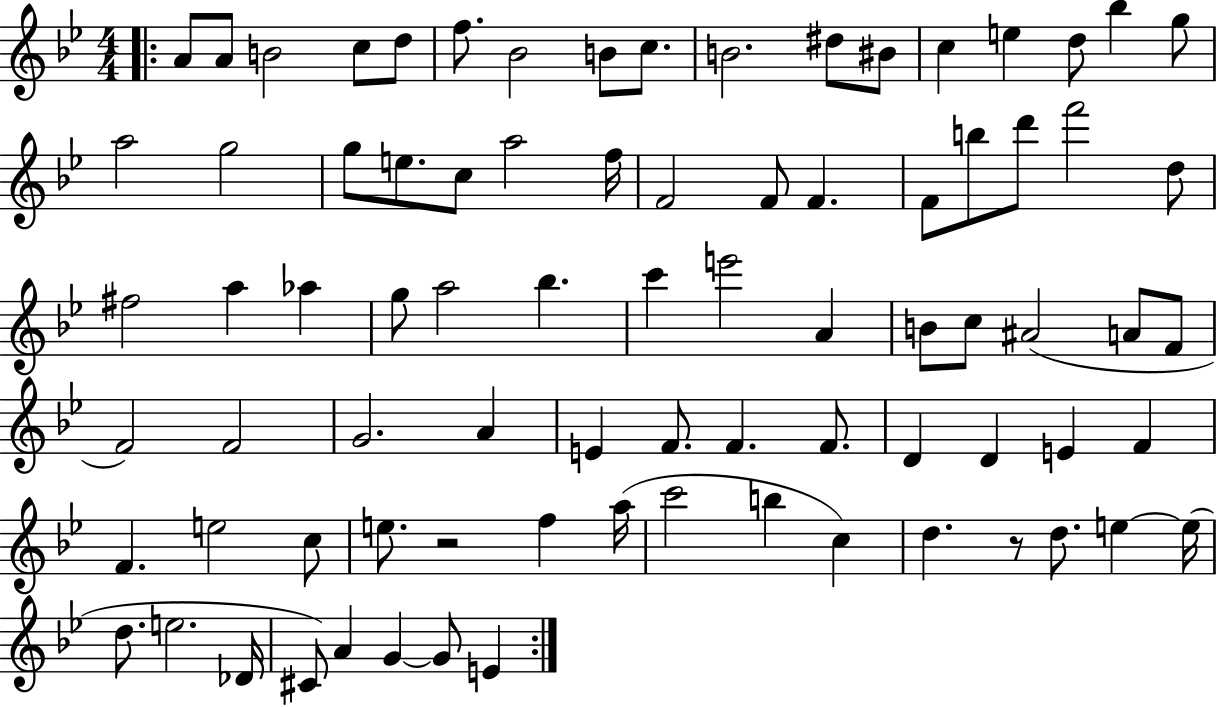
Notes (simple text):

A4/e A4/e B4/h C5/e D5/e F5/e. Bb4/h B4/e C5/e. B4/h. D#5/e B#4/e C5/q E5/q D5/e Bb5/q G5/e A5/h G5/h G5/e E5/e. C5/e A5/h F5/s F4/h F4/e F4/q. F4/e B5/e D6/e F6/h D5/e F#5/h A5/q Ab5/q G5/e A5/h Bb5/q. C6/q E6/h A4/q B4/e C5/e A#4/h A4/e F4/e F4/h F4/h G4/h. A4/q E4/q F4/e. F4/q. F4/e. D4/q D4/q E4/q F4/q F4/q. E5/h C5/e E5/e. R/h F5/q A5/s C6/h B5/q C5/q D5/q. R/e D5/e. E5/q E5/s D5/e. E5/h. Db4/s C#4/e A4/q G4/q G4/e E4/q